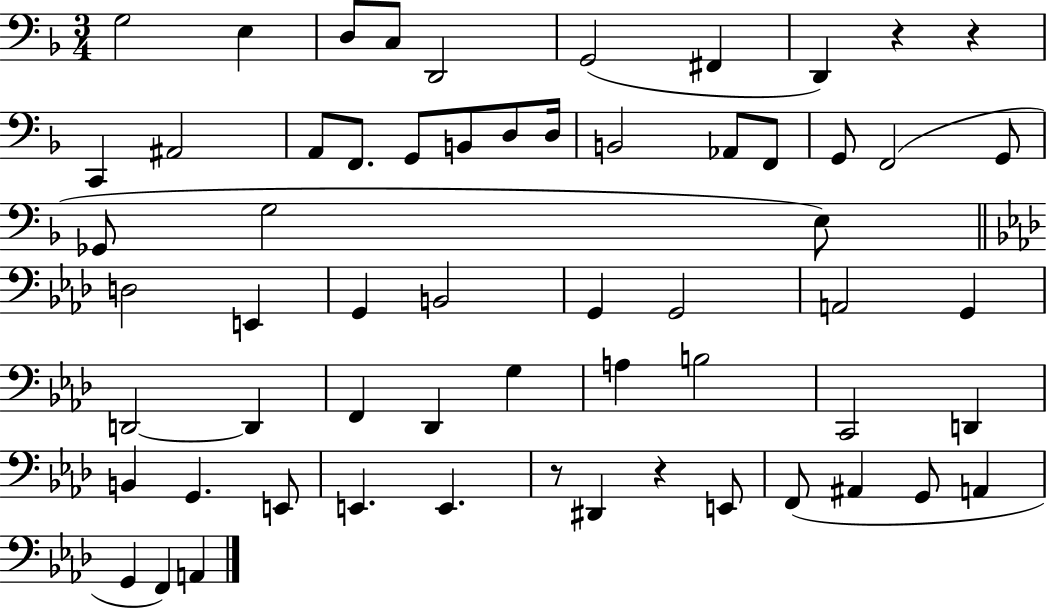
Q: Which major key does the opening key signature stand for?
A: F major